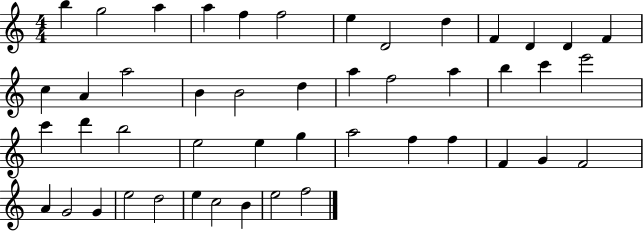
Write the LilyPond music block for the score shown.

{
  \clef treble
  \numericTimeSignature
  \time 4/4
  \key c \major
  b''4 g''2 a''4 | a''4 f''4 f''2 | e''4 d'2 d''4 | f'4 d'4 d'4 f'4 | \break c''4 a'4 a''2 | b'4 b'2 d''4 | a''4 f''2 a''4 | b''4 c'''4 e'''2 | \break c'''4 d'''4 b''2 | e''2 e''4 g''4 | a''2 f''4 f''4 | f'4 g'4 f'2 | \break a'4 g'2 g'4 | e''2 d''2 | e''4 c''2 b'4 | e''2 f''2 | \break \bar "|."
}